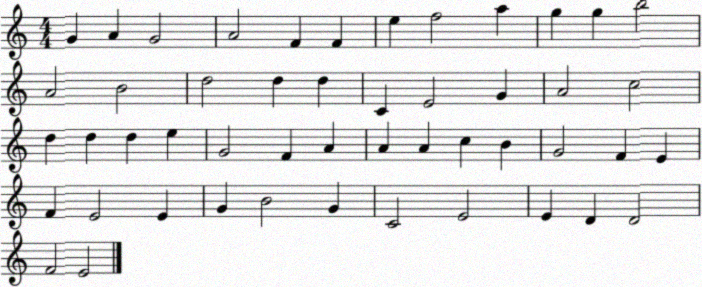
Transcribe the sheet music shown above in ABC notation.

X:1
T:
M:4/4
L:1/8
K:C
G2 A2 G4 | A4 F2 F2 | e2 f4 a2 | g2 g2 b4 |
A4 B4 | d4 d2 d2 | C2 E4 G2 | A4 c4 |
d2 d2 d2 e2 | G4 F2 A2 | A2 A2 c2 B2 | G4 F2 E2 |
F2 E4 E2 | G2 B4 G2 | C4 E4 | E2 D2 D4 |
F4 E4 |]